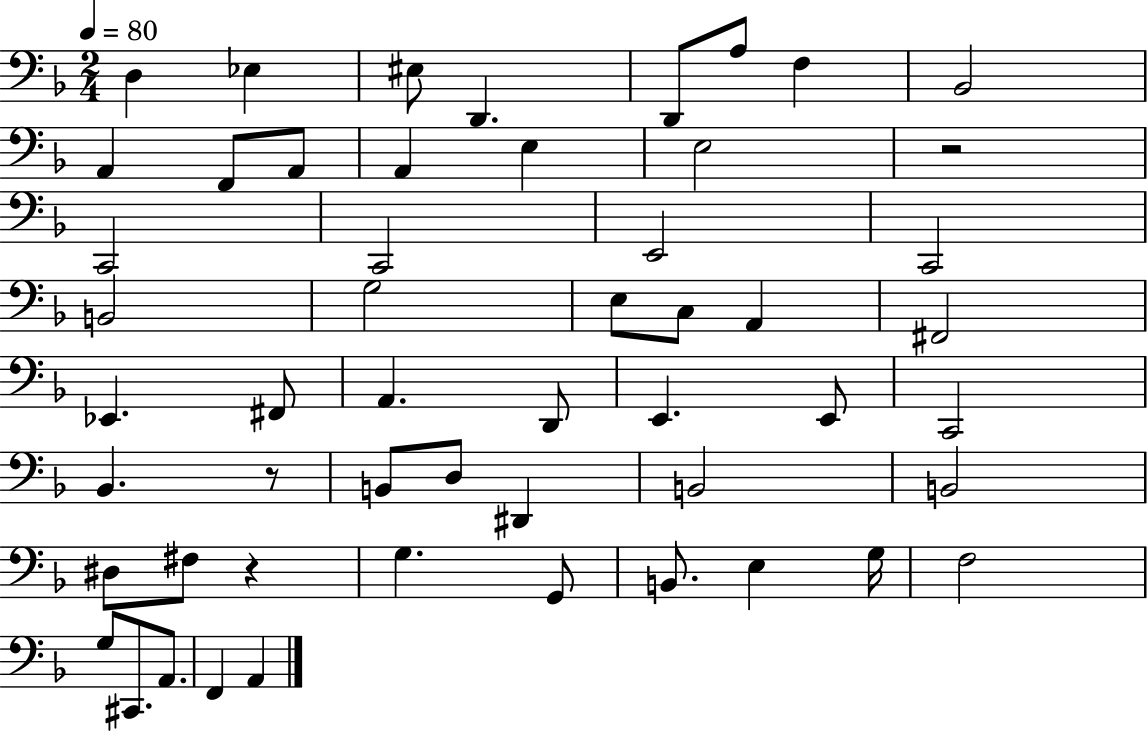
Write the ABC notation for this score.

X:1
T:
M:2/4
L:1/8
Q:1/4=80
K:F clef=bass
D,2 _E,2 | ^E, D,,3 | D,, A, F,2 | B,,4 |
A,,2 F,, A,, | A,,2 E,2 | E,4 | z4 |
C,,4 | C,,4 | E,,4 | C,,4 |
=B,,4 | G,4 | E, C, A,,2 | ^F,,4 |
_E,,3 ^F,, | A,,3 D,, | E,,3 E,, | C,,4 |
B,,3 z | =B,, D, ^D,,2 | =B,,4 | =B,,4 |
^D, ^F, z2 | G,3 G,, | =B,,3/2 E,2 G,/2 | F,4 |
G, ^C,,3/2 A,,3/2 | F,,2 A,,2 |]